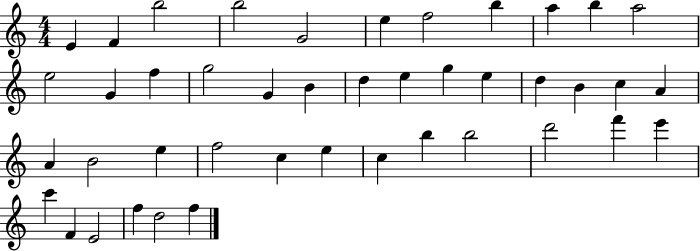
E4/q F4/q B5/h B5/h G4/h E5/q F5/h B5/q A5/q B5/q A5/h E5/h G4/q F5/q G5/h G4/q B4/q D5/q E5/q G5/q E5/q D5/q B4/q C5/q A4/q A4/q B4/h E5/q F5/h C5/q E5/q C5/q B5/q B5/h D6/h F6/q E6/q C6/q F4/q E4/h F5/q D5/h F5/q